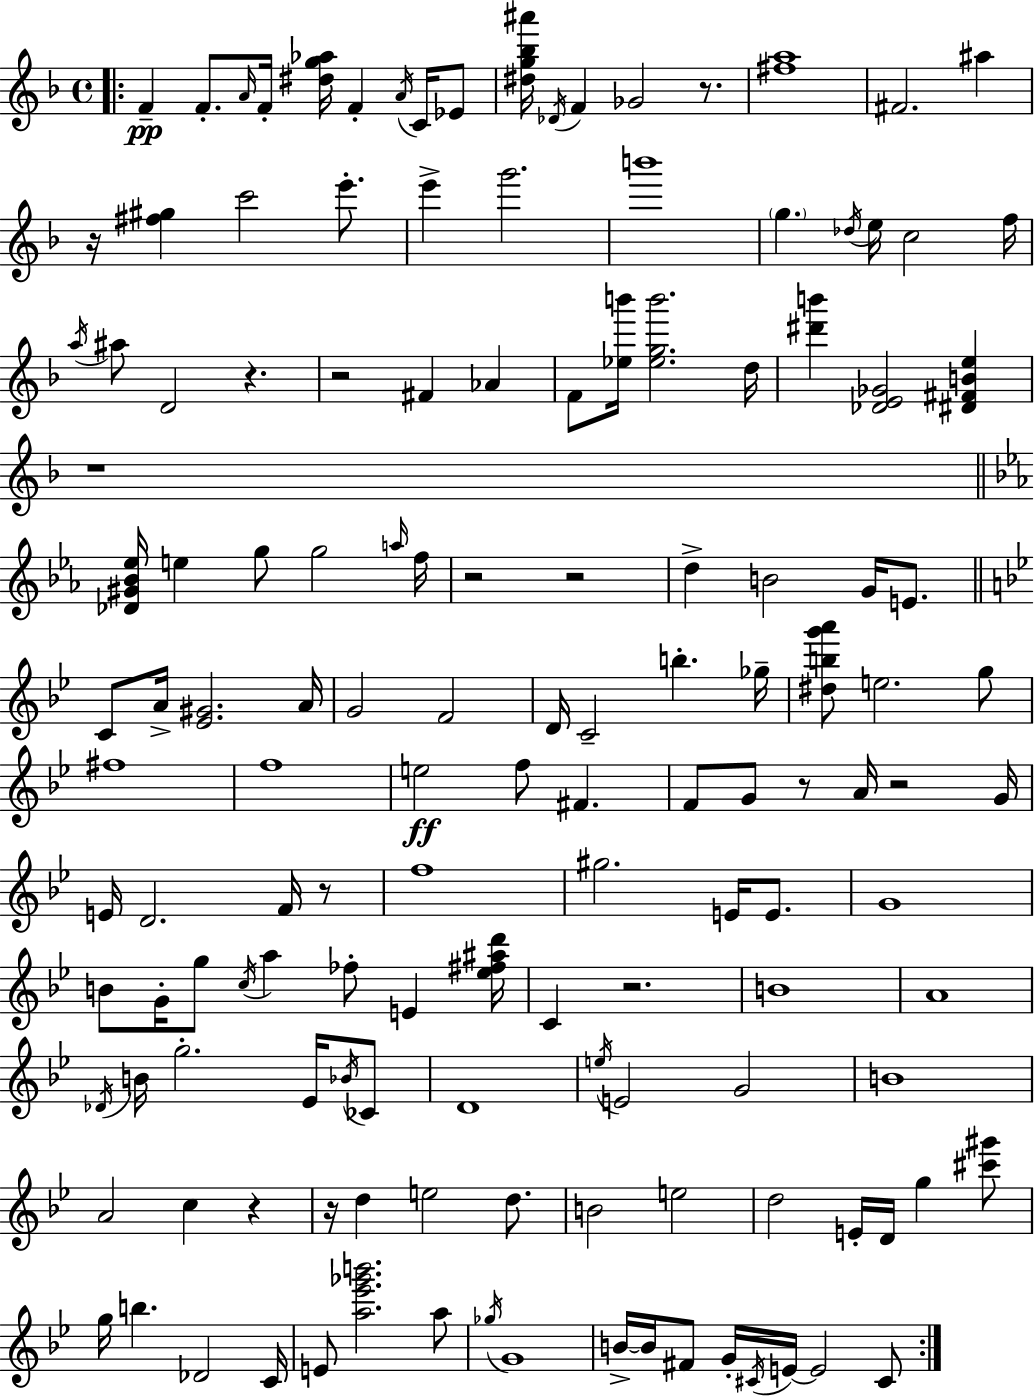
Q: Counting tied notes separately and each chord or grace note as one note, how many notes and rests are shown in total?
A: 143